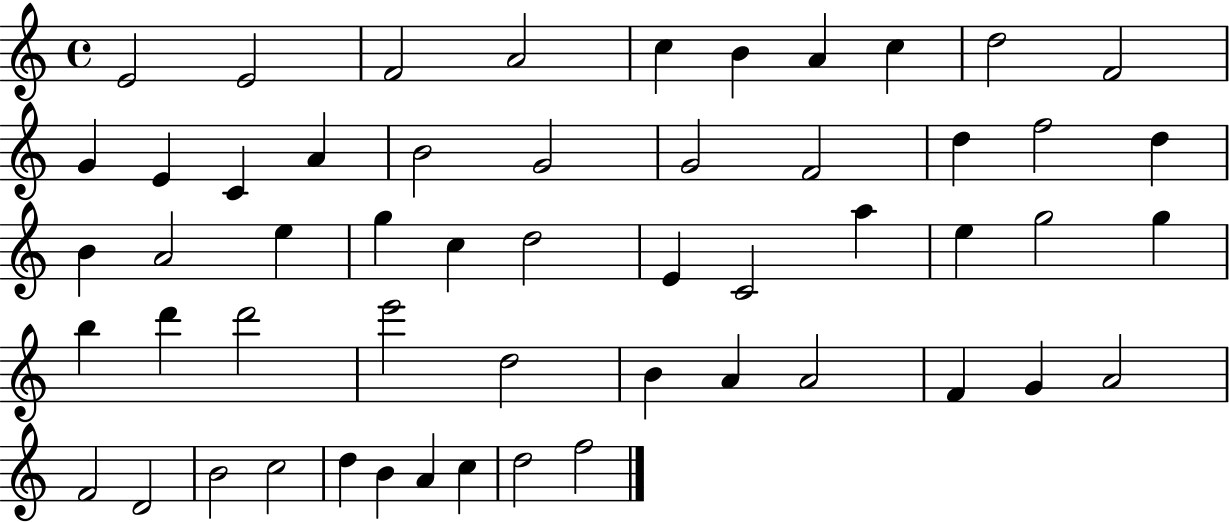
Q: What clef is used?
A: treble